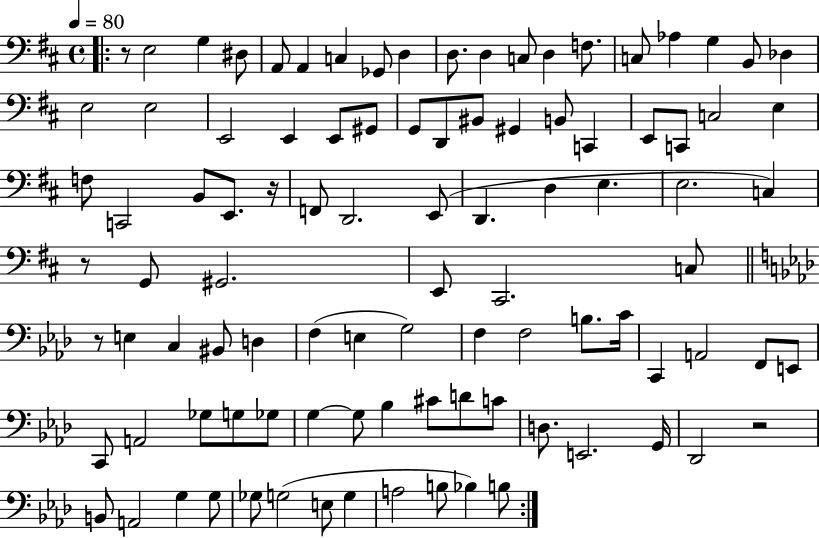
{
  \clef bass
  \time 4/4
  \defaultTimeSignature
  \key d \major
  \tempo 4 = 80
  \repeat volta 2 { \bar ".|:" r8 e2 g4 dis8 | a,8 a,4 c4 ges,8 d4 | d8. d4 c8 d4 f8. | c8 aes4 g4 b,8 des4 | \break e2 e2 | e,2 e,4 e,8 gis,8 | g,8 d,8 bis,8 gis,4 b,8 c,4 | e,8 c,8 c2 e4 | \break f8 c,2 b,8 e,8. r16 | f,8 d,2. e,8( | d,4. d4 e4. | e2. c4) | \break r8 g,8 gis,2. | e,8 cis,2. c8 | \bar "||" \break \key aes \major r8 e4 c4 bis,8 d4 | f4( e4 g2) | f4 f2 b8. c'16 | c,4 a,2 f,8 e,8 | \break c,8 a,2 ges8 g8 ges8 | g4~ g8 bes4 cis'8 d'8 c'8 | d8. e,2. g,16 | des,2 r2 | \break b,8 a,2 g4 g8 | ges8 g2( e8 g4 | a2 b8 bes4) b8 | }
}